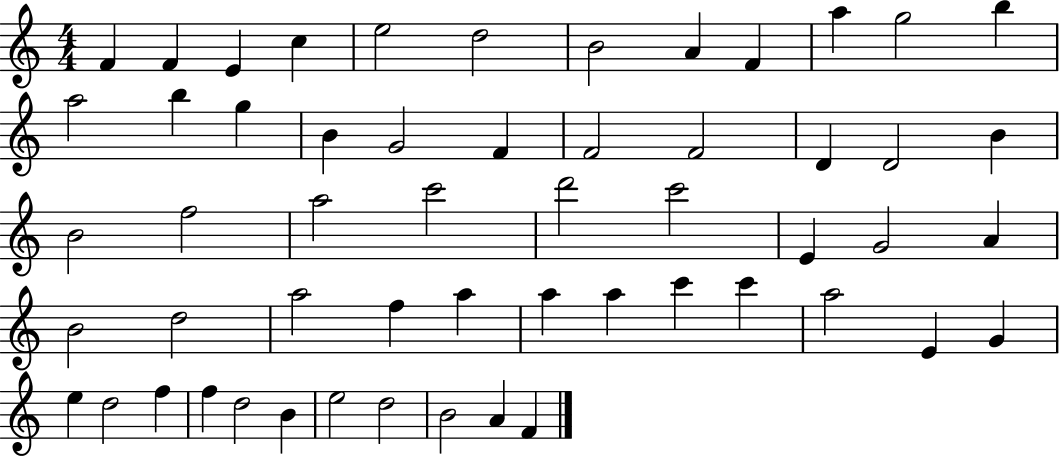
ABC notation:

X:1
T:
M:4/4
L:1/8
K:C
F2 F2 E2 c2 | e4 d4 | B4 A2 F2 | a2 g4 b2 |
a4 b2 g2 | B2 G4 F2 | F4 F4 | D2 D4 B2 |
B4 f4 | a4 c'4 | d'4 c'4 | E2 G4 A2 |
B4 d4 | a4 f2 a2 | a2 a2 c'2 c'2 | a4 E2 G2 |
e2 d4 f2 | f2 d4 B2 | e4 d4 | B4 A2 F2 |]